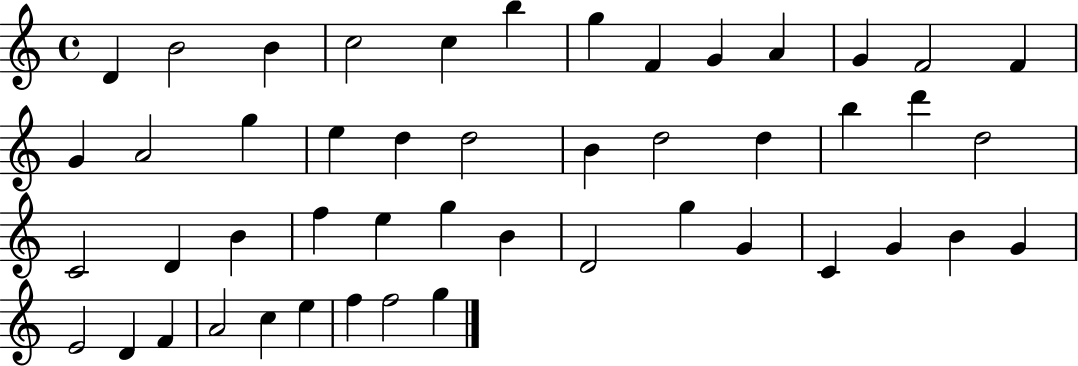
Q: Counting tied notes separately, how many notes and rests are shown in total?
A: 48